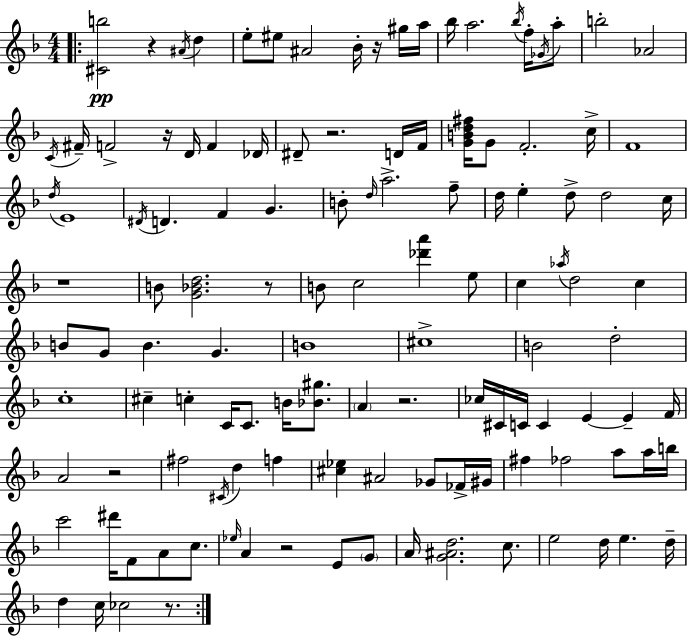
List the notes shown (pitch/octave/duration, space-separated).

[C#4,B5]/h R/q {A#4/s} D5/q E5/e E#5/e A#4/h Bb4/s R/s G#5/s A5/s Bb5/s A5/h. {Bb5/s} F5/s {Gb4/s} A5/e B5/h Ab4/h {C4/s} F#4/s F4/h R/s D4/s F4/q Db4/s D#4/e R/h. D4/s F4/s [G4,B4,D5,F#5]/s G4/e F4/h. C5/s F4/w {D5/s} E4/w {D#4/s} D4/q. F4/q G4/q. B4/e {D5/s} A5/h. F5/e D5/s E5/q D5/e D5/h C5/s R/w B4/e [G4,Bb4,D5]/h. R/e B4/e C5/h [Db6,A6]/q E5/e C5/q {Ab5/s} D5/h C5/q B4/e G4/e B4/q. G4/q. B4/w C#5/w B4/h D5/h C5/w C#5/q C5/q C4/s C4/e. B4/s [Bb4,G#5]/e. A4/q R/h. Cb5/s C#4/s C4/s C4/q E4/q E4/q F4/s A4/h R/h F#5/h {C#4/s} D5/q F5/q [C#5,Eb5]/q A#4/h Gb4/e Fb4/s G#4/s F#5/q Fb5/h A5/e A5/s B5/s C6/h D#6/s F4/e A4/e C5/e. {Eb5/s} A4/q R/h E4/e G4/e A4/s [G4,A#4,D5]/h. C5/e. E5/h D5/s E5/q. D5/s D5/q C5/s Cb5/h R/e.